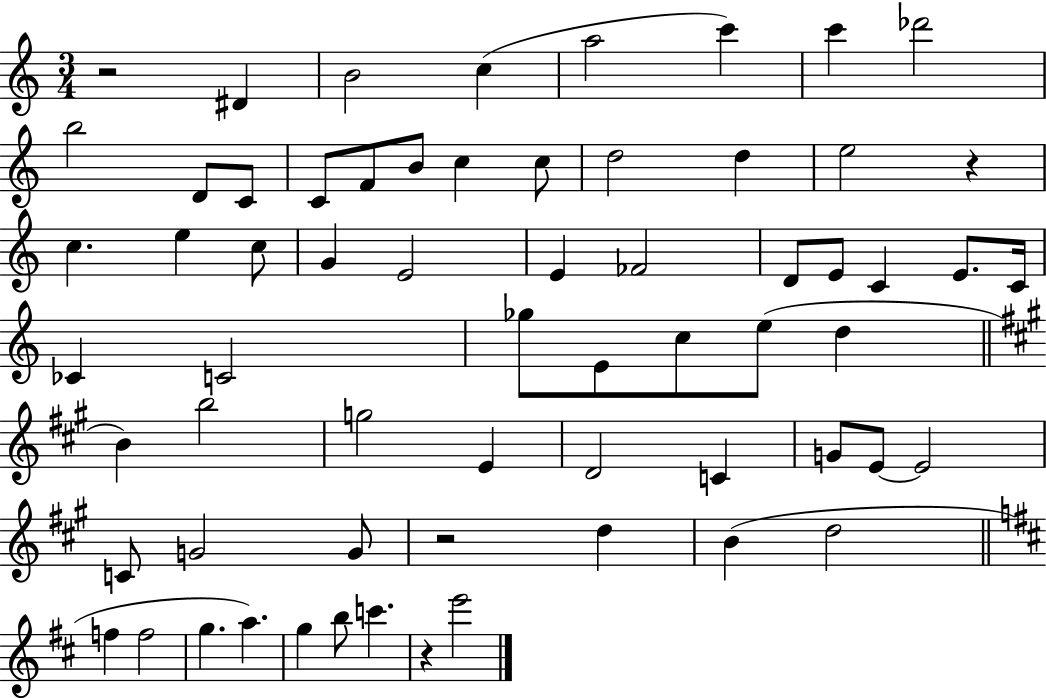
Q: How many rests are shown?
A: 4